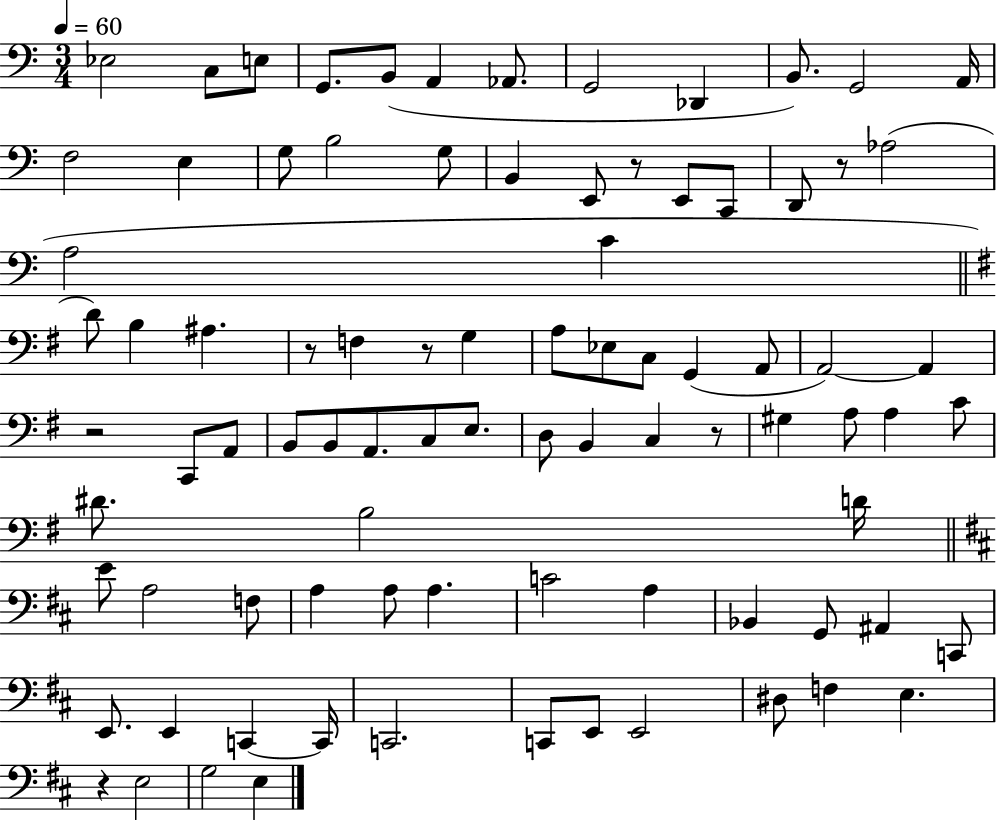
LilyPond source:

{
  \clef bass
  \numericTimeSignature
  \time 3/4
  \key c \major
  \tempo 4 = 60
  ees2 c8 e8 | g,8. b,8( a,4 aes,8. | g,2 des,4 | b,8.) g,2 a,16 | \break f2 e4 | g8 b2 g8 | b,4 e,8 r8 e,8 c,8 | d,8 r8 aes2( | \break a2 c'4 | \bar "||" \break \key e \minor d'8) b4 ais4. | r8 f4 r8 g4 | a8 ees8 c8 g,4( a,8 | a,2~) a,4 | \break r2 c,8 a,8 | b,8 b,8 a,8. c8 e8. | d8 b,4 c4 r8 | gis4 a8 a4 c'8 | \break dis'8. b2 d'16 | \bar "||" \break \key d \major e'8 a2 f8 | a4 a8 a4. | c'2 a4 | bes,4 g,8 ais,4 c,8 | \break e,8. e,4 c,4~ c,16 | c,2. | c,8 e,8 e,2 | dis8 f4 e4. | \break r4 e2 | g2 e4 | \bar "|."
}